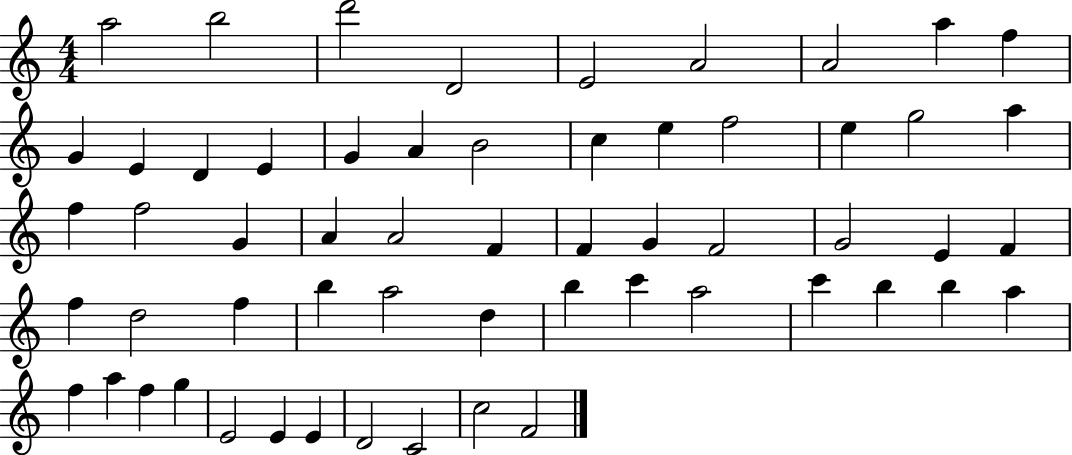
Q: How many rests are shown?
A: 0